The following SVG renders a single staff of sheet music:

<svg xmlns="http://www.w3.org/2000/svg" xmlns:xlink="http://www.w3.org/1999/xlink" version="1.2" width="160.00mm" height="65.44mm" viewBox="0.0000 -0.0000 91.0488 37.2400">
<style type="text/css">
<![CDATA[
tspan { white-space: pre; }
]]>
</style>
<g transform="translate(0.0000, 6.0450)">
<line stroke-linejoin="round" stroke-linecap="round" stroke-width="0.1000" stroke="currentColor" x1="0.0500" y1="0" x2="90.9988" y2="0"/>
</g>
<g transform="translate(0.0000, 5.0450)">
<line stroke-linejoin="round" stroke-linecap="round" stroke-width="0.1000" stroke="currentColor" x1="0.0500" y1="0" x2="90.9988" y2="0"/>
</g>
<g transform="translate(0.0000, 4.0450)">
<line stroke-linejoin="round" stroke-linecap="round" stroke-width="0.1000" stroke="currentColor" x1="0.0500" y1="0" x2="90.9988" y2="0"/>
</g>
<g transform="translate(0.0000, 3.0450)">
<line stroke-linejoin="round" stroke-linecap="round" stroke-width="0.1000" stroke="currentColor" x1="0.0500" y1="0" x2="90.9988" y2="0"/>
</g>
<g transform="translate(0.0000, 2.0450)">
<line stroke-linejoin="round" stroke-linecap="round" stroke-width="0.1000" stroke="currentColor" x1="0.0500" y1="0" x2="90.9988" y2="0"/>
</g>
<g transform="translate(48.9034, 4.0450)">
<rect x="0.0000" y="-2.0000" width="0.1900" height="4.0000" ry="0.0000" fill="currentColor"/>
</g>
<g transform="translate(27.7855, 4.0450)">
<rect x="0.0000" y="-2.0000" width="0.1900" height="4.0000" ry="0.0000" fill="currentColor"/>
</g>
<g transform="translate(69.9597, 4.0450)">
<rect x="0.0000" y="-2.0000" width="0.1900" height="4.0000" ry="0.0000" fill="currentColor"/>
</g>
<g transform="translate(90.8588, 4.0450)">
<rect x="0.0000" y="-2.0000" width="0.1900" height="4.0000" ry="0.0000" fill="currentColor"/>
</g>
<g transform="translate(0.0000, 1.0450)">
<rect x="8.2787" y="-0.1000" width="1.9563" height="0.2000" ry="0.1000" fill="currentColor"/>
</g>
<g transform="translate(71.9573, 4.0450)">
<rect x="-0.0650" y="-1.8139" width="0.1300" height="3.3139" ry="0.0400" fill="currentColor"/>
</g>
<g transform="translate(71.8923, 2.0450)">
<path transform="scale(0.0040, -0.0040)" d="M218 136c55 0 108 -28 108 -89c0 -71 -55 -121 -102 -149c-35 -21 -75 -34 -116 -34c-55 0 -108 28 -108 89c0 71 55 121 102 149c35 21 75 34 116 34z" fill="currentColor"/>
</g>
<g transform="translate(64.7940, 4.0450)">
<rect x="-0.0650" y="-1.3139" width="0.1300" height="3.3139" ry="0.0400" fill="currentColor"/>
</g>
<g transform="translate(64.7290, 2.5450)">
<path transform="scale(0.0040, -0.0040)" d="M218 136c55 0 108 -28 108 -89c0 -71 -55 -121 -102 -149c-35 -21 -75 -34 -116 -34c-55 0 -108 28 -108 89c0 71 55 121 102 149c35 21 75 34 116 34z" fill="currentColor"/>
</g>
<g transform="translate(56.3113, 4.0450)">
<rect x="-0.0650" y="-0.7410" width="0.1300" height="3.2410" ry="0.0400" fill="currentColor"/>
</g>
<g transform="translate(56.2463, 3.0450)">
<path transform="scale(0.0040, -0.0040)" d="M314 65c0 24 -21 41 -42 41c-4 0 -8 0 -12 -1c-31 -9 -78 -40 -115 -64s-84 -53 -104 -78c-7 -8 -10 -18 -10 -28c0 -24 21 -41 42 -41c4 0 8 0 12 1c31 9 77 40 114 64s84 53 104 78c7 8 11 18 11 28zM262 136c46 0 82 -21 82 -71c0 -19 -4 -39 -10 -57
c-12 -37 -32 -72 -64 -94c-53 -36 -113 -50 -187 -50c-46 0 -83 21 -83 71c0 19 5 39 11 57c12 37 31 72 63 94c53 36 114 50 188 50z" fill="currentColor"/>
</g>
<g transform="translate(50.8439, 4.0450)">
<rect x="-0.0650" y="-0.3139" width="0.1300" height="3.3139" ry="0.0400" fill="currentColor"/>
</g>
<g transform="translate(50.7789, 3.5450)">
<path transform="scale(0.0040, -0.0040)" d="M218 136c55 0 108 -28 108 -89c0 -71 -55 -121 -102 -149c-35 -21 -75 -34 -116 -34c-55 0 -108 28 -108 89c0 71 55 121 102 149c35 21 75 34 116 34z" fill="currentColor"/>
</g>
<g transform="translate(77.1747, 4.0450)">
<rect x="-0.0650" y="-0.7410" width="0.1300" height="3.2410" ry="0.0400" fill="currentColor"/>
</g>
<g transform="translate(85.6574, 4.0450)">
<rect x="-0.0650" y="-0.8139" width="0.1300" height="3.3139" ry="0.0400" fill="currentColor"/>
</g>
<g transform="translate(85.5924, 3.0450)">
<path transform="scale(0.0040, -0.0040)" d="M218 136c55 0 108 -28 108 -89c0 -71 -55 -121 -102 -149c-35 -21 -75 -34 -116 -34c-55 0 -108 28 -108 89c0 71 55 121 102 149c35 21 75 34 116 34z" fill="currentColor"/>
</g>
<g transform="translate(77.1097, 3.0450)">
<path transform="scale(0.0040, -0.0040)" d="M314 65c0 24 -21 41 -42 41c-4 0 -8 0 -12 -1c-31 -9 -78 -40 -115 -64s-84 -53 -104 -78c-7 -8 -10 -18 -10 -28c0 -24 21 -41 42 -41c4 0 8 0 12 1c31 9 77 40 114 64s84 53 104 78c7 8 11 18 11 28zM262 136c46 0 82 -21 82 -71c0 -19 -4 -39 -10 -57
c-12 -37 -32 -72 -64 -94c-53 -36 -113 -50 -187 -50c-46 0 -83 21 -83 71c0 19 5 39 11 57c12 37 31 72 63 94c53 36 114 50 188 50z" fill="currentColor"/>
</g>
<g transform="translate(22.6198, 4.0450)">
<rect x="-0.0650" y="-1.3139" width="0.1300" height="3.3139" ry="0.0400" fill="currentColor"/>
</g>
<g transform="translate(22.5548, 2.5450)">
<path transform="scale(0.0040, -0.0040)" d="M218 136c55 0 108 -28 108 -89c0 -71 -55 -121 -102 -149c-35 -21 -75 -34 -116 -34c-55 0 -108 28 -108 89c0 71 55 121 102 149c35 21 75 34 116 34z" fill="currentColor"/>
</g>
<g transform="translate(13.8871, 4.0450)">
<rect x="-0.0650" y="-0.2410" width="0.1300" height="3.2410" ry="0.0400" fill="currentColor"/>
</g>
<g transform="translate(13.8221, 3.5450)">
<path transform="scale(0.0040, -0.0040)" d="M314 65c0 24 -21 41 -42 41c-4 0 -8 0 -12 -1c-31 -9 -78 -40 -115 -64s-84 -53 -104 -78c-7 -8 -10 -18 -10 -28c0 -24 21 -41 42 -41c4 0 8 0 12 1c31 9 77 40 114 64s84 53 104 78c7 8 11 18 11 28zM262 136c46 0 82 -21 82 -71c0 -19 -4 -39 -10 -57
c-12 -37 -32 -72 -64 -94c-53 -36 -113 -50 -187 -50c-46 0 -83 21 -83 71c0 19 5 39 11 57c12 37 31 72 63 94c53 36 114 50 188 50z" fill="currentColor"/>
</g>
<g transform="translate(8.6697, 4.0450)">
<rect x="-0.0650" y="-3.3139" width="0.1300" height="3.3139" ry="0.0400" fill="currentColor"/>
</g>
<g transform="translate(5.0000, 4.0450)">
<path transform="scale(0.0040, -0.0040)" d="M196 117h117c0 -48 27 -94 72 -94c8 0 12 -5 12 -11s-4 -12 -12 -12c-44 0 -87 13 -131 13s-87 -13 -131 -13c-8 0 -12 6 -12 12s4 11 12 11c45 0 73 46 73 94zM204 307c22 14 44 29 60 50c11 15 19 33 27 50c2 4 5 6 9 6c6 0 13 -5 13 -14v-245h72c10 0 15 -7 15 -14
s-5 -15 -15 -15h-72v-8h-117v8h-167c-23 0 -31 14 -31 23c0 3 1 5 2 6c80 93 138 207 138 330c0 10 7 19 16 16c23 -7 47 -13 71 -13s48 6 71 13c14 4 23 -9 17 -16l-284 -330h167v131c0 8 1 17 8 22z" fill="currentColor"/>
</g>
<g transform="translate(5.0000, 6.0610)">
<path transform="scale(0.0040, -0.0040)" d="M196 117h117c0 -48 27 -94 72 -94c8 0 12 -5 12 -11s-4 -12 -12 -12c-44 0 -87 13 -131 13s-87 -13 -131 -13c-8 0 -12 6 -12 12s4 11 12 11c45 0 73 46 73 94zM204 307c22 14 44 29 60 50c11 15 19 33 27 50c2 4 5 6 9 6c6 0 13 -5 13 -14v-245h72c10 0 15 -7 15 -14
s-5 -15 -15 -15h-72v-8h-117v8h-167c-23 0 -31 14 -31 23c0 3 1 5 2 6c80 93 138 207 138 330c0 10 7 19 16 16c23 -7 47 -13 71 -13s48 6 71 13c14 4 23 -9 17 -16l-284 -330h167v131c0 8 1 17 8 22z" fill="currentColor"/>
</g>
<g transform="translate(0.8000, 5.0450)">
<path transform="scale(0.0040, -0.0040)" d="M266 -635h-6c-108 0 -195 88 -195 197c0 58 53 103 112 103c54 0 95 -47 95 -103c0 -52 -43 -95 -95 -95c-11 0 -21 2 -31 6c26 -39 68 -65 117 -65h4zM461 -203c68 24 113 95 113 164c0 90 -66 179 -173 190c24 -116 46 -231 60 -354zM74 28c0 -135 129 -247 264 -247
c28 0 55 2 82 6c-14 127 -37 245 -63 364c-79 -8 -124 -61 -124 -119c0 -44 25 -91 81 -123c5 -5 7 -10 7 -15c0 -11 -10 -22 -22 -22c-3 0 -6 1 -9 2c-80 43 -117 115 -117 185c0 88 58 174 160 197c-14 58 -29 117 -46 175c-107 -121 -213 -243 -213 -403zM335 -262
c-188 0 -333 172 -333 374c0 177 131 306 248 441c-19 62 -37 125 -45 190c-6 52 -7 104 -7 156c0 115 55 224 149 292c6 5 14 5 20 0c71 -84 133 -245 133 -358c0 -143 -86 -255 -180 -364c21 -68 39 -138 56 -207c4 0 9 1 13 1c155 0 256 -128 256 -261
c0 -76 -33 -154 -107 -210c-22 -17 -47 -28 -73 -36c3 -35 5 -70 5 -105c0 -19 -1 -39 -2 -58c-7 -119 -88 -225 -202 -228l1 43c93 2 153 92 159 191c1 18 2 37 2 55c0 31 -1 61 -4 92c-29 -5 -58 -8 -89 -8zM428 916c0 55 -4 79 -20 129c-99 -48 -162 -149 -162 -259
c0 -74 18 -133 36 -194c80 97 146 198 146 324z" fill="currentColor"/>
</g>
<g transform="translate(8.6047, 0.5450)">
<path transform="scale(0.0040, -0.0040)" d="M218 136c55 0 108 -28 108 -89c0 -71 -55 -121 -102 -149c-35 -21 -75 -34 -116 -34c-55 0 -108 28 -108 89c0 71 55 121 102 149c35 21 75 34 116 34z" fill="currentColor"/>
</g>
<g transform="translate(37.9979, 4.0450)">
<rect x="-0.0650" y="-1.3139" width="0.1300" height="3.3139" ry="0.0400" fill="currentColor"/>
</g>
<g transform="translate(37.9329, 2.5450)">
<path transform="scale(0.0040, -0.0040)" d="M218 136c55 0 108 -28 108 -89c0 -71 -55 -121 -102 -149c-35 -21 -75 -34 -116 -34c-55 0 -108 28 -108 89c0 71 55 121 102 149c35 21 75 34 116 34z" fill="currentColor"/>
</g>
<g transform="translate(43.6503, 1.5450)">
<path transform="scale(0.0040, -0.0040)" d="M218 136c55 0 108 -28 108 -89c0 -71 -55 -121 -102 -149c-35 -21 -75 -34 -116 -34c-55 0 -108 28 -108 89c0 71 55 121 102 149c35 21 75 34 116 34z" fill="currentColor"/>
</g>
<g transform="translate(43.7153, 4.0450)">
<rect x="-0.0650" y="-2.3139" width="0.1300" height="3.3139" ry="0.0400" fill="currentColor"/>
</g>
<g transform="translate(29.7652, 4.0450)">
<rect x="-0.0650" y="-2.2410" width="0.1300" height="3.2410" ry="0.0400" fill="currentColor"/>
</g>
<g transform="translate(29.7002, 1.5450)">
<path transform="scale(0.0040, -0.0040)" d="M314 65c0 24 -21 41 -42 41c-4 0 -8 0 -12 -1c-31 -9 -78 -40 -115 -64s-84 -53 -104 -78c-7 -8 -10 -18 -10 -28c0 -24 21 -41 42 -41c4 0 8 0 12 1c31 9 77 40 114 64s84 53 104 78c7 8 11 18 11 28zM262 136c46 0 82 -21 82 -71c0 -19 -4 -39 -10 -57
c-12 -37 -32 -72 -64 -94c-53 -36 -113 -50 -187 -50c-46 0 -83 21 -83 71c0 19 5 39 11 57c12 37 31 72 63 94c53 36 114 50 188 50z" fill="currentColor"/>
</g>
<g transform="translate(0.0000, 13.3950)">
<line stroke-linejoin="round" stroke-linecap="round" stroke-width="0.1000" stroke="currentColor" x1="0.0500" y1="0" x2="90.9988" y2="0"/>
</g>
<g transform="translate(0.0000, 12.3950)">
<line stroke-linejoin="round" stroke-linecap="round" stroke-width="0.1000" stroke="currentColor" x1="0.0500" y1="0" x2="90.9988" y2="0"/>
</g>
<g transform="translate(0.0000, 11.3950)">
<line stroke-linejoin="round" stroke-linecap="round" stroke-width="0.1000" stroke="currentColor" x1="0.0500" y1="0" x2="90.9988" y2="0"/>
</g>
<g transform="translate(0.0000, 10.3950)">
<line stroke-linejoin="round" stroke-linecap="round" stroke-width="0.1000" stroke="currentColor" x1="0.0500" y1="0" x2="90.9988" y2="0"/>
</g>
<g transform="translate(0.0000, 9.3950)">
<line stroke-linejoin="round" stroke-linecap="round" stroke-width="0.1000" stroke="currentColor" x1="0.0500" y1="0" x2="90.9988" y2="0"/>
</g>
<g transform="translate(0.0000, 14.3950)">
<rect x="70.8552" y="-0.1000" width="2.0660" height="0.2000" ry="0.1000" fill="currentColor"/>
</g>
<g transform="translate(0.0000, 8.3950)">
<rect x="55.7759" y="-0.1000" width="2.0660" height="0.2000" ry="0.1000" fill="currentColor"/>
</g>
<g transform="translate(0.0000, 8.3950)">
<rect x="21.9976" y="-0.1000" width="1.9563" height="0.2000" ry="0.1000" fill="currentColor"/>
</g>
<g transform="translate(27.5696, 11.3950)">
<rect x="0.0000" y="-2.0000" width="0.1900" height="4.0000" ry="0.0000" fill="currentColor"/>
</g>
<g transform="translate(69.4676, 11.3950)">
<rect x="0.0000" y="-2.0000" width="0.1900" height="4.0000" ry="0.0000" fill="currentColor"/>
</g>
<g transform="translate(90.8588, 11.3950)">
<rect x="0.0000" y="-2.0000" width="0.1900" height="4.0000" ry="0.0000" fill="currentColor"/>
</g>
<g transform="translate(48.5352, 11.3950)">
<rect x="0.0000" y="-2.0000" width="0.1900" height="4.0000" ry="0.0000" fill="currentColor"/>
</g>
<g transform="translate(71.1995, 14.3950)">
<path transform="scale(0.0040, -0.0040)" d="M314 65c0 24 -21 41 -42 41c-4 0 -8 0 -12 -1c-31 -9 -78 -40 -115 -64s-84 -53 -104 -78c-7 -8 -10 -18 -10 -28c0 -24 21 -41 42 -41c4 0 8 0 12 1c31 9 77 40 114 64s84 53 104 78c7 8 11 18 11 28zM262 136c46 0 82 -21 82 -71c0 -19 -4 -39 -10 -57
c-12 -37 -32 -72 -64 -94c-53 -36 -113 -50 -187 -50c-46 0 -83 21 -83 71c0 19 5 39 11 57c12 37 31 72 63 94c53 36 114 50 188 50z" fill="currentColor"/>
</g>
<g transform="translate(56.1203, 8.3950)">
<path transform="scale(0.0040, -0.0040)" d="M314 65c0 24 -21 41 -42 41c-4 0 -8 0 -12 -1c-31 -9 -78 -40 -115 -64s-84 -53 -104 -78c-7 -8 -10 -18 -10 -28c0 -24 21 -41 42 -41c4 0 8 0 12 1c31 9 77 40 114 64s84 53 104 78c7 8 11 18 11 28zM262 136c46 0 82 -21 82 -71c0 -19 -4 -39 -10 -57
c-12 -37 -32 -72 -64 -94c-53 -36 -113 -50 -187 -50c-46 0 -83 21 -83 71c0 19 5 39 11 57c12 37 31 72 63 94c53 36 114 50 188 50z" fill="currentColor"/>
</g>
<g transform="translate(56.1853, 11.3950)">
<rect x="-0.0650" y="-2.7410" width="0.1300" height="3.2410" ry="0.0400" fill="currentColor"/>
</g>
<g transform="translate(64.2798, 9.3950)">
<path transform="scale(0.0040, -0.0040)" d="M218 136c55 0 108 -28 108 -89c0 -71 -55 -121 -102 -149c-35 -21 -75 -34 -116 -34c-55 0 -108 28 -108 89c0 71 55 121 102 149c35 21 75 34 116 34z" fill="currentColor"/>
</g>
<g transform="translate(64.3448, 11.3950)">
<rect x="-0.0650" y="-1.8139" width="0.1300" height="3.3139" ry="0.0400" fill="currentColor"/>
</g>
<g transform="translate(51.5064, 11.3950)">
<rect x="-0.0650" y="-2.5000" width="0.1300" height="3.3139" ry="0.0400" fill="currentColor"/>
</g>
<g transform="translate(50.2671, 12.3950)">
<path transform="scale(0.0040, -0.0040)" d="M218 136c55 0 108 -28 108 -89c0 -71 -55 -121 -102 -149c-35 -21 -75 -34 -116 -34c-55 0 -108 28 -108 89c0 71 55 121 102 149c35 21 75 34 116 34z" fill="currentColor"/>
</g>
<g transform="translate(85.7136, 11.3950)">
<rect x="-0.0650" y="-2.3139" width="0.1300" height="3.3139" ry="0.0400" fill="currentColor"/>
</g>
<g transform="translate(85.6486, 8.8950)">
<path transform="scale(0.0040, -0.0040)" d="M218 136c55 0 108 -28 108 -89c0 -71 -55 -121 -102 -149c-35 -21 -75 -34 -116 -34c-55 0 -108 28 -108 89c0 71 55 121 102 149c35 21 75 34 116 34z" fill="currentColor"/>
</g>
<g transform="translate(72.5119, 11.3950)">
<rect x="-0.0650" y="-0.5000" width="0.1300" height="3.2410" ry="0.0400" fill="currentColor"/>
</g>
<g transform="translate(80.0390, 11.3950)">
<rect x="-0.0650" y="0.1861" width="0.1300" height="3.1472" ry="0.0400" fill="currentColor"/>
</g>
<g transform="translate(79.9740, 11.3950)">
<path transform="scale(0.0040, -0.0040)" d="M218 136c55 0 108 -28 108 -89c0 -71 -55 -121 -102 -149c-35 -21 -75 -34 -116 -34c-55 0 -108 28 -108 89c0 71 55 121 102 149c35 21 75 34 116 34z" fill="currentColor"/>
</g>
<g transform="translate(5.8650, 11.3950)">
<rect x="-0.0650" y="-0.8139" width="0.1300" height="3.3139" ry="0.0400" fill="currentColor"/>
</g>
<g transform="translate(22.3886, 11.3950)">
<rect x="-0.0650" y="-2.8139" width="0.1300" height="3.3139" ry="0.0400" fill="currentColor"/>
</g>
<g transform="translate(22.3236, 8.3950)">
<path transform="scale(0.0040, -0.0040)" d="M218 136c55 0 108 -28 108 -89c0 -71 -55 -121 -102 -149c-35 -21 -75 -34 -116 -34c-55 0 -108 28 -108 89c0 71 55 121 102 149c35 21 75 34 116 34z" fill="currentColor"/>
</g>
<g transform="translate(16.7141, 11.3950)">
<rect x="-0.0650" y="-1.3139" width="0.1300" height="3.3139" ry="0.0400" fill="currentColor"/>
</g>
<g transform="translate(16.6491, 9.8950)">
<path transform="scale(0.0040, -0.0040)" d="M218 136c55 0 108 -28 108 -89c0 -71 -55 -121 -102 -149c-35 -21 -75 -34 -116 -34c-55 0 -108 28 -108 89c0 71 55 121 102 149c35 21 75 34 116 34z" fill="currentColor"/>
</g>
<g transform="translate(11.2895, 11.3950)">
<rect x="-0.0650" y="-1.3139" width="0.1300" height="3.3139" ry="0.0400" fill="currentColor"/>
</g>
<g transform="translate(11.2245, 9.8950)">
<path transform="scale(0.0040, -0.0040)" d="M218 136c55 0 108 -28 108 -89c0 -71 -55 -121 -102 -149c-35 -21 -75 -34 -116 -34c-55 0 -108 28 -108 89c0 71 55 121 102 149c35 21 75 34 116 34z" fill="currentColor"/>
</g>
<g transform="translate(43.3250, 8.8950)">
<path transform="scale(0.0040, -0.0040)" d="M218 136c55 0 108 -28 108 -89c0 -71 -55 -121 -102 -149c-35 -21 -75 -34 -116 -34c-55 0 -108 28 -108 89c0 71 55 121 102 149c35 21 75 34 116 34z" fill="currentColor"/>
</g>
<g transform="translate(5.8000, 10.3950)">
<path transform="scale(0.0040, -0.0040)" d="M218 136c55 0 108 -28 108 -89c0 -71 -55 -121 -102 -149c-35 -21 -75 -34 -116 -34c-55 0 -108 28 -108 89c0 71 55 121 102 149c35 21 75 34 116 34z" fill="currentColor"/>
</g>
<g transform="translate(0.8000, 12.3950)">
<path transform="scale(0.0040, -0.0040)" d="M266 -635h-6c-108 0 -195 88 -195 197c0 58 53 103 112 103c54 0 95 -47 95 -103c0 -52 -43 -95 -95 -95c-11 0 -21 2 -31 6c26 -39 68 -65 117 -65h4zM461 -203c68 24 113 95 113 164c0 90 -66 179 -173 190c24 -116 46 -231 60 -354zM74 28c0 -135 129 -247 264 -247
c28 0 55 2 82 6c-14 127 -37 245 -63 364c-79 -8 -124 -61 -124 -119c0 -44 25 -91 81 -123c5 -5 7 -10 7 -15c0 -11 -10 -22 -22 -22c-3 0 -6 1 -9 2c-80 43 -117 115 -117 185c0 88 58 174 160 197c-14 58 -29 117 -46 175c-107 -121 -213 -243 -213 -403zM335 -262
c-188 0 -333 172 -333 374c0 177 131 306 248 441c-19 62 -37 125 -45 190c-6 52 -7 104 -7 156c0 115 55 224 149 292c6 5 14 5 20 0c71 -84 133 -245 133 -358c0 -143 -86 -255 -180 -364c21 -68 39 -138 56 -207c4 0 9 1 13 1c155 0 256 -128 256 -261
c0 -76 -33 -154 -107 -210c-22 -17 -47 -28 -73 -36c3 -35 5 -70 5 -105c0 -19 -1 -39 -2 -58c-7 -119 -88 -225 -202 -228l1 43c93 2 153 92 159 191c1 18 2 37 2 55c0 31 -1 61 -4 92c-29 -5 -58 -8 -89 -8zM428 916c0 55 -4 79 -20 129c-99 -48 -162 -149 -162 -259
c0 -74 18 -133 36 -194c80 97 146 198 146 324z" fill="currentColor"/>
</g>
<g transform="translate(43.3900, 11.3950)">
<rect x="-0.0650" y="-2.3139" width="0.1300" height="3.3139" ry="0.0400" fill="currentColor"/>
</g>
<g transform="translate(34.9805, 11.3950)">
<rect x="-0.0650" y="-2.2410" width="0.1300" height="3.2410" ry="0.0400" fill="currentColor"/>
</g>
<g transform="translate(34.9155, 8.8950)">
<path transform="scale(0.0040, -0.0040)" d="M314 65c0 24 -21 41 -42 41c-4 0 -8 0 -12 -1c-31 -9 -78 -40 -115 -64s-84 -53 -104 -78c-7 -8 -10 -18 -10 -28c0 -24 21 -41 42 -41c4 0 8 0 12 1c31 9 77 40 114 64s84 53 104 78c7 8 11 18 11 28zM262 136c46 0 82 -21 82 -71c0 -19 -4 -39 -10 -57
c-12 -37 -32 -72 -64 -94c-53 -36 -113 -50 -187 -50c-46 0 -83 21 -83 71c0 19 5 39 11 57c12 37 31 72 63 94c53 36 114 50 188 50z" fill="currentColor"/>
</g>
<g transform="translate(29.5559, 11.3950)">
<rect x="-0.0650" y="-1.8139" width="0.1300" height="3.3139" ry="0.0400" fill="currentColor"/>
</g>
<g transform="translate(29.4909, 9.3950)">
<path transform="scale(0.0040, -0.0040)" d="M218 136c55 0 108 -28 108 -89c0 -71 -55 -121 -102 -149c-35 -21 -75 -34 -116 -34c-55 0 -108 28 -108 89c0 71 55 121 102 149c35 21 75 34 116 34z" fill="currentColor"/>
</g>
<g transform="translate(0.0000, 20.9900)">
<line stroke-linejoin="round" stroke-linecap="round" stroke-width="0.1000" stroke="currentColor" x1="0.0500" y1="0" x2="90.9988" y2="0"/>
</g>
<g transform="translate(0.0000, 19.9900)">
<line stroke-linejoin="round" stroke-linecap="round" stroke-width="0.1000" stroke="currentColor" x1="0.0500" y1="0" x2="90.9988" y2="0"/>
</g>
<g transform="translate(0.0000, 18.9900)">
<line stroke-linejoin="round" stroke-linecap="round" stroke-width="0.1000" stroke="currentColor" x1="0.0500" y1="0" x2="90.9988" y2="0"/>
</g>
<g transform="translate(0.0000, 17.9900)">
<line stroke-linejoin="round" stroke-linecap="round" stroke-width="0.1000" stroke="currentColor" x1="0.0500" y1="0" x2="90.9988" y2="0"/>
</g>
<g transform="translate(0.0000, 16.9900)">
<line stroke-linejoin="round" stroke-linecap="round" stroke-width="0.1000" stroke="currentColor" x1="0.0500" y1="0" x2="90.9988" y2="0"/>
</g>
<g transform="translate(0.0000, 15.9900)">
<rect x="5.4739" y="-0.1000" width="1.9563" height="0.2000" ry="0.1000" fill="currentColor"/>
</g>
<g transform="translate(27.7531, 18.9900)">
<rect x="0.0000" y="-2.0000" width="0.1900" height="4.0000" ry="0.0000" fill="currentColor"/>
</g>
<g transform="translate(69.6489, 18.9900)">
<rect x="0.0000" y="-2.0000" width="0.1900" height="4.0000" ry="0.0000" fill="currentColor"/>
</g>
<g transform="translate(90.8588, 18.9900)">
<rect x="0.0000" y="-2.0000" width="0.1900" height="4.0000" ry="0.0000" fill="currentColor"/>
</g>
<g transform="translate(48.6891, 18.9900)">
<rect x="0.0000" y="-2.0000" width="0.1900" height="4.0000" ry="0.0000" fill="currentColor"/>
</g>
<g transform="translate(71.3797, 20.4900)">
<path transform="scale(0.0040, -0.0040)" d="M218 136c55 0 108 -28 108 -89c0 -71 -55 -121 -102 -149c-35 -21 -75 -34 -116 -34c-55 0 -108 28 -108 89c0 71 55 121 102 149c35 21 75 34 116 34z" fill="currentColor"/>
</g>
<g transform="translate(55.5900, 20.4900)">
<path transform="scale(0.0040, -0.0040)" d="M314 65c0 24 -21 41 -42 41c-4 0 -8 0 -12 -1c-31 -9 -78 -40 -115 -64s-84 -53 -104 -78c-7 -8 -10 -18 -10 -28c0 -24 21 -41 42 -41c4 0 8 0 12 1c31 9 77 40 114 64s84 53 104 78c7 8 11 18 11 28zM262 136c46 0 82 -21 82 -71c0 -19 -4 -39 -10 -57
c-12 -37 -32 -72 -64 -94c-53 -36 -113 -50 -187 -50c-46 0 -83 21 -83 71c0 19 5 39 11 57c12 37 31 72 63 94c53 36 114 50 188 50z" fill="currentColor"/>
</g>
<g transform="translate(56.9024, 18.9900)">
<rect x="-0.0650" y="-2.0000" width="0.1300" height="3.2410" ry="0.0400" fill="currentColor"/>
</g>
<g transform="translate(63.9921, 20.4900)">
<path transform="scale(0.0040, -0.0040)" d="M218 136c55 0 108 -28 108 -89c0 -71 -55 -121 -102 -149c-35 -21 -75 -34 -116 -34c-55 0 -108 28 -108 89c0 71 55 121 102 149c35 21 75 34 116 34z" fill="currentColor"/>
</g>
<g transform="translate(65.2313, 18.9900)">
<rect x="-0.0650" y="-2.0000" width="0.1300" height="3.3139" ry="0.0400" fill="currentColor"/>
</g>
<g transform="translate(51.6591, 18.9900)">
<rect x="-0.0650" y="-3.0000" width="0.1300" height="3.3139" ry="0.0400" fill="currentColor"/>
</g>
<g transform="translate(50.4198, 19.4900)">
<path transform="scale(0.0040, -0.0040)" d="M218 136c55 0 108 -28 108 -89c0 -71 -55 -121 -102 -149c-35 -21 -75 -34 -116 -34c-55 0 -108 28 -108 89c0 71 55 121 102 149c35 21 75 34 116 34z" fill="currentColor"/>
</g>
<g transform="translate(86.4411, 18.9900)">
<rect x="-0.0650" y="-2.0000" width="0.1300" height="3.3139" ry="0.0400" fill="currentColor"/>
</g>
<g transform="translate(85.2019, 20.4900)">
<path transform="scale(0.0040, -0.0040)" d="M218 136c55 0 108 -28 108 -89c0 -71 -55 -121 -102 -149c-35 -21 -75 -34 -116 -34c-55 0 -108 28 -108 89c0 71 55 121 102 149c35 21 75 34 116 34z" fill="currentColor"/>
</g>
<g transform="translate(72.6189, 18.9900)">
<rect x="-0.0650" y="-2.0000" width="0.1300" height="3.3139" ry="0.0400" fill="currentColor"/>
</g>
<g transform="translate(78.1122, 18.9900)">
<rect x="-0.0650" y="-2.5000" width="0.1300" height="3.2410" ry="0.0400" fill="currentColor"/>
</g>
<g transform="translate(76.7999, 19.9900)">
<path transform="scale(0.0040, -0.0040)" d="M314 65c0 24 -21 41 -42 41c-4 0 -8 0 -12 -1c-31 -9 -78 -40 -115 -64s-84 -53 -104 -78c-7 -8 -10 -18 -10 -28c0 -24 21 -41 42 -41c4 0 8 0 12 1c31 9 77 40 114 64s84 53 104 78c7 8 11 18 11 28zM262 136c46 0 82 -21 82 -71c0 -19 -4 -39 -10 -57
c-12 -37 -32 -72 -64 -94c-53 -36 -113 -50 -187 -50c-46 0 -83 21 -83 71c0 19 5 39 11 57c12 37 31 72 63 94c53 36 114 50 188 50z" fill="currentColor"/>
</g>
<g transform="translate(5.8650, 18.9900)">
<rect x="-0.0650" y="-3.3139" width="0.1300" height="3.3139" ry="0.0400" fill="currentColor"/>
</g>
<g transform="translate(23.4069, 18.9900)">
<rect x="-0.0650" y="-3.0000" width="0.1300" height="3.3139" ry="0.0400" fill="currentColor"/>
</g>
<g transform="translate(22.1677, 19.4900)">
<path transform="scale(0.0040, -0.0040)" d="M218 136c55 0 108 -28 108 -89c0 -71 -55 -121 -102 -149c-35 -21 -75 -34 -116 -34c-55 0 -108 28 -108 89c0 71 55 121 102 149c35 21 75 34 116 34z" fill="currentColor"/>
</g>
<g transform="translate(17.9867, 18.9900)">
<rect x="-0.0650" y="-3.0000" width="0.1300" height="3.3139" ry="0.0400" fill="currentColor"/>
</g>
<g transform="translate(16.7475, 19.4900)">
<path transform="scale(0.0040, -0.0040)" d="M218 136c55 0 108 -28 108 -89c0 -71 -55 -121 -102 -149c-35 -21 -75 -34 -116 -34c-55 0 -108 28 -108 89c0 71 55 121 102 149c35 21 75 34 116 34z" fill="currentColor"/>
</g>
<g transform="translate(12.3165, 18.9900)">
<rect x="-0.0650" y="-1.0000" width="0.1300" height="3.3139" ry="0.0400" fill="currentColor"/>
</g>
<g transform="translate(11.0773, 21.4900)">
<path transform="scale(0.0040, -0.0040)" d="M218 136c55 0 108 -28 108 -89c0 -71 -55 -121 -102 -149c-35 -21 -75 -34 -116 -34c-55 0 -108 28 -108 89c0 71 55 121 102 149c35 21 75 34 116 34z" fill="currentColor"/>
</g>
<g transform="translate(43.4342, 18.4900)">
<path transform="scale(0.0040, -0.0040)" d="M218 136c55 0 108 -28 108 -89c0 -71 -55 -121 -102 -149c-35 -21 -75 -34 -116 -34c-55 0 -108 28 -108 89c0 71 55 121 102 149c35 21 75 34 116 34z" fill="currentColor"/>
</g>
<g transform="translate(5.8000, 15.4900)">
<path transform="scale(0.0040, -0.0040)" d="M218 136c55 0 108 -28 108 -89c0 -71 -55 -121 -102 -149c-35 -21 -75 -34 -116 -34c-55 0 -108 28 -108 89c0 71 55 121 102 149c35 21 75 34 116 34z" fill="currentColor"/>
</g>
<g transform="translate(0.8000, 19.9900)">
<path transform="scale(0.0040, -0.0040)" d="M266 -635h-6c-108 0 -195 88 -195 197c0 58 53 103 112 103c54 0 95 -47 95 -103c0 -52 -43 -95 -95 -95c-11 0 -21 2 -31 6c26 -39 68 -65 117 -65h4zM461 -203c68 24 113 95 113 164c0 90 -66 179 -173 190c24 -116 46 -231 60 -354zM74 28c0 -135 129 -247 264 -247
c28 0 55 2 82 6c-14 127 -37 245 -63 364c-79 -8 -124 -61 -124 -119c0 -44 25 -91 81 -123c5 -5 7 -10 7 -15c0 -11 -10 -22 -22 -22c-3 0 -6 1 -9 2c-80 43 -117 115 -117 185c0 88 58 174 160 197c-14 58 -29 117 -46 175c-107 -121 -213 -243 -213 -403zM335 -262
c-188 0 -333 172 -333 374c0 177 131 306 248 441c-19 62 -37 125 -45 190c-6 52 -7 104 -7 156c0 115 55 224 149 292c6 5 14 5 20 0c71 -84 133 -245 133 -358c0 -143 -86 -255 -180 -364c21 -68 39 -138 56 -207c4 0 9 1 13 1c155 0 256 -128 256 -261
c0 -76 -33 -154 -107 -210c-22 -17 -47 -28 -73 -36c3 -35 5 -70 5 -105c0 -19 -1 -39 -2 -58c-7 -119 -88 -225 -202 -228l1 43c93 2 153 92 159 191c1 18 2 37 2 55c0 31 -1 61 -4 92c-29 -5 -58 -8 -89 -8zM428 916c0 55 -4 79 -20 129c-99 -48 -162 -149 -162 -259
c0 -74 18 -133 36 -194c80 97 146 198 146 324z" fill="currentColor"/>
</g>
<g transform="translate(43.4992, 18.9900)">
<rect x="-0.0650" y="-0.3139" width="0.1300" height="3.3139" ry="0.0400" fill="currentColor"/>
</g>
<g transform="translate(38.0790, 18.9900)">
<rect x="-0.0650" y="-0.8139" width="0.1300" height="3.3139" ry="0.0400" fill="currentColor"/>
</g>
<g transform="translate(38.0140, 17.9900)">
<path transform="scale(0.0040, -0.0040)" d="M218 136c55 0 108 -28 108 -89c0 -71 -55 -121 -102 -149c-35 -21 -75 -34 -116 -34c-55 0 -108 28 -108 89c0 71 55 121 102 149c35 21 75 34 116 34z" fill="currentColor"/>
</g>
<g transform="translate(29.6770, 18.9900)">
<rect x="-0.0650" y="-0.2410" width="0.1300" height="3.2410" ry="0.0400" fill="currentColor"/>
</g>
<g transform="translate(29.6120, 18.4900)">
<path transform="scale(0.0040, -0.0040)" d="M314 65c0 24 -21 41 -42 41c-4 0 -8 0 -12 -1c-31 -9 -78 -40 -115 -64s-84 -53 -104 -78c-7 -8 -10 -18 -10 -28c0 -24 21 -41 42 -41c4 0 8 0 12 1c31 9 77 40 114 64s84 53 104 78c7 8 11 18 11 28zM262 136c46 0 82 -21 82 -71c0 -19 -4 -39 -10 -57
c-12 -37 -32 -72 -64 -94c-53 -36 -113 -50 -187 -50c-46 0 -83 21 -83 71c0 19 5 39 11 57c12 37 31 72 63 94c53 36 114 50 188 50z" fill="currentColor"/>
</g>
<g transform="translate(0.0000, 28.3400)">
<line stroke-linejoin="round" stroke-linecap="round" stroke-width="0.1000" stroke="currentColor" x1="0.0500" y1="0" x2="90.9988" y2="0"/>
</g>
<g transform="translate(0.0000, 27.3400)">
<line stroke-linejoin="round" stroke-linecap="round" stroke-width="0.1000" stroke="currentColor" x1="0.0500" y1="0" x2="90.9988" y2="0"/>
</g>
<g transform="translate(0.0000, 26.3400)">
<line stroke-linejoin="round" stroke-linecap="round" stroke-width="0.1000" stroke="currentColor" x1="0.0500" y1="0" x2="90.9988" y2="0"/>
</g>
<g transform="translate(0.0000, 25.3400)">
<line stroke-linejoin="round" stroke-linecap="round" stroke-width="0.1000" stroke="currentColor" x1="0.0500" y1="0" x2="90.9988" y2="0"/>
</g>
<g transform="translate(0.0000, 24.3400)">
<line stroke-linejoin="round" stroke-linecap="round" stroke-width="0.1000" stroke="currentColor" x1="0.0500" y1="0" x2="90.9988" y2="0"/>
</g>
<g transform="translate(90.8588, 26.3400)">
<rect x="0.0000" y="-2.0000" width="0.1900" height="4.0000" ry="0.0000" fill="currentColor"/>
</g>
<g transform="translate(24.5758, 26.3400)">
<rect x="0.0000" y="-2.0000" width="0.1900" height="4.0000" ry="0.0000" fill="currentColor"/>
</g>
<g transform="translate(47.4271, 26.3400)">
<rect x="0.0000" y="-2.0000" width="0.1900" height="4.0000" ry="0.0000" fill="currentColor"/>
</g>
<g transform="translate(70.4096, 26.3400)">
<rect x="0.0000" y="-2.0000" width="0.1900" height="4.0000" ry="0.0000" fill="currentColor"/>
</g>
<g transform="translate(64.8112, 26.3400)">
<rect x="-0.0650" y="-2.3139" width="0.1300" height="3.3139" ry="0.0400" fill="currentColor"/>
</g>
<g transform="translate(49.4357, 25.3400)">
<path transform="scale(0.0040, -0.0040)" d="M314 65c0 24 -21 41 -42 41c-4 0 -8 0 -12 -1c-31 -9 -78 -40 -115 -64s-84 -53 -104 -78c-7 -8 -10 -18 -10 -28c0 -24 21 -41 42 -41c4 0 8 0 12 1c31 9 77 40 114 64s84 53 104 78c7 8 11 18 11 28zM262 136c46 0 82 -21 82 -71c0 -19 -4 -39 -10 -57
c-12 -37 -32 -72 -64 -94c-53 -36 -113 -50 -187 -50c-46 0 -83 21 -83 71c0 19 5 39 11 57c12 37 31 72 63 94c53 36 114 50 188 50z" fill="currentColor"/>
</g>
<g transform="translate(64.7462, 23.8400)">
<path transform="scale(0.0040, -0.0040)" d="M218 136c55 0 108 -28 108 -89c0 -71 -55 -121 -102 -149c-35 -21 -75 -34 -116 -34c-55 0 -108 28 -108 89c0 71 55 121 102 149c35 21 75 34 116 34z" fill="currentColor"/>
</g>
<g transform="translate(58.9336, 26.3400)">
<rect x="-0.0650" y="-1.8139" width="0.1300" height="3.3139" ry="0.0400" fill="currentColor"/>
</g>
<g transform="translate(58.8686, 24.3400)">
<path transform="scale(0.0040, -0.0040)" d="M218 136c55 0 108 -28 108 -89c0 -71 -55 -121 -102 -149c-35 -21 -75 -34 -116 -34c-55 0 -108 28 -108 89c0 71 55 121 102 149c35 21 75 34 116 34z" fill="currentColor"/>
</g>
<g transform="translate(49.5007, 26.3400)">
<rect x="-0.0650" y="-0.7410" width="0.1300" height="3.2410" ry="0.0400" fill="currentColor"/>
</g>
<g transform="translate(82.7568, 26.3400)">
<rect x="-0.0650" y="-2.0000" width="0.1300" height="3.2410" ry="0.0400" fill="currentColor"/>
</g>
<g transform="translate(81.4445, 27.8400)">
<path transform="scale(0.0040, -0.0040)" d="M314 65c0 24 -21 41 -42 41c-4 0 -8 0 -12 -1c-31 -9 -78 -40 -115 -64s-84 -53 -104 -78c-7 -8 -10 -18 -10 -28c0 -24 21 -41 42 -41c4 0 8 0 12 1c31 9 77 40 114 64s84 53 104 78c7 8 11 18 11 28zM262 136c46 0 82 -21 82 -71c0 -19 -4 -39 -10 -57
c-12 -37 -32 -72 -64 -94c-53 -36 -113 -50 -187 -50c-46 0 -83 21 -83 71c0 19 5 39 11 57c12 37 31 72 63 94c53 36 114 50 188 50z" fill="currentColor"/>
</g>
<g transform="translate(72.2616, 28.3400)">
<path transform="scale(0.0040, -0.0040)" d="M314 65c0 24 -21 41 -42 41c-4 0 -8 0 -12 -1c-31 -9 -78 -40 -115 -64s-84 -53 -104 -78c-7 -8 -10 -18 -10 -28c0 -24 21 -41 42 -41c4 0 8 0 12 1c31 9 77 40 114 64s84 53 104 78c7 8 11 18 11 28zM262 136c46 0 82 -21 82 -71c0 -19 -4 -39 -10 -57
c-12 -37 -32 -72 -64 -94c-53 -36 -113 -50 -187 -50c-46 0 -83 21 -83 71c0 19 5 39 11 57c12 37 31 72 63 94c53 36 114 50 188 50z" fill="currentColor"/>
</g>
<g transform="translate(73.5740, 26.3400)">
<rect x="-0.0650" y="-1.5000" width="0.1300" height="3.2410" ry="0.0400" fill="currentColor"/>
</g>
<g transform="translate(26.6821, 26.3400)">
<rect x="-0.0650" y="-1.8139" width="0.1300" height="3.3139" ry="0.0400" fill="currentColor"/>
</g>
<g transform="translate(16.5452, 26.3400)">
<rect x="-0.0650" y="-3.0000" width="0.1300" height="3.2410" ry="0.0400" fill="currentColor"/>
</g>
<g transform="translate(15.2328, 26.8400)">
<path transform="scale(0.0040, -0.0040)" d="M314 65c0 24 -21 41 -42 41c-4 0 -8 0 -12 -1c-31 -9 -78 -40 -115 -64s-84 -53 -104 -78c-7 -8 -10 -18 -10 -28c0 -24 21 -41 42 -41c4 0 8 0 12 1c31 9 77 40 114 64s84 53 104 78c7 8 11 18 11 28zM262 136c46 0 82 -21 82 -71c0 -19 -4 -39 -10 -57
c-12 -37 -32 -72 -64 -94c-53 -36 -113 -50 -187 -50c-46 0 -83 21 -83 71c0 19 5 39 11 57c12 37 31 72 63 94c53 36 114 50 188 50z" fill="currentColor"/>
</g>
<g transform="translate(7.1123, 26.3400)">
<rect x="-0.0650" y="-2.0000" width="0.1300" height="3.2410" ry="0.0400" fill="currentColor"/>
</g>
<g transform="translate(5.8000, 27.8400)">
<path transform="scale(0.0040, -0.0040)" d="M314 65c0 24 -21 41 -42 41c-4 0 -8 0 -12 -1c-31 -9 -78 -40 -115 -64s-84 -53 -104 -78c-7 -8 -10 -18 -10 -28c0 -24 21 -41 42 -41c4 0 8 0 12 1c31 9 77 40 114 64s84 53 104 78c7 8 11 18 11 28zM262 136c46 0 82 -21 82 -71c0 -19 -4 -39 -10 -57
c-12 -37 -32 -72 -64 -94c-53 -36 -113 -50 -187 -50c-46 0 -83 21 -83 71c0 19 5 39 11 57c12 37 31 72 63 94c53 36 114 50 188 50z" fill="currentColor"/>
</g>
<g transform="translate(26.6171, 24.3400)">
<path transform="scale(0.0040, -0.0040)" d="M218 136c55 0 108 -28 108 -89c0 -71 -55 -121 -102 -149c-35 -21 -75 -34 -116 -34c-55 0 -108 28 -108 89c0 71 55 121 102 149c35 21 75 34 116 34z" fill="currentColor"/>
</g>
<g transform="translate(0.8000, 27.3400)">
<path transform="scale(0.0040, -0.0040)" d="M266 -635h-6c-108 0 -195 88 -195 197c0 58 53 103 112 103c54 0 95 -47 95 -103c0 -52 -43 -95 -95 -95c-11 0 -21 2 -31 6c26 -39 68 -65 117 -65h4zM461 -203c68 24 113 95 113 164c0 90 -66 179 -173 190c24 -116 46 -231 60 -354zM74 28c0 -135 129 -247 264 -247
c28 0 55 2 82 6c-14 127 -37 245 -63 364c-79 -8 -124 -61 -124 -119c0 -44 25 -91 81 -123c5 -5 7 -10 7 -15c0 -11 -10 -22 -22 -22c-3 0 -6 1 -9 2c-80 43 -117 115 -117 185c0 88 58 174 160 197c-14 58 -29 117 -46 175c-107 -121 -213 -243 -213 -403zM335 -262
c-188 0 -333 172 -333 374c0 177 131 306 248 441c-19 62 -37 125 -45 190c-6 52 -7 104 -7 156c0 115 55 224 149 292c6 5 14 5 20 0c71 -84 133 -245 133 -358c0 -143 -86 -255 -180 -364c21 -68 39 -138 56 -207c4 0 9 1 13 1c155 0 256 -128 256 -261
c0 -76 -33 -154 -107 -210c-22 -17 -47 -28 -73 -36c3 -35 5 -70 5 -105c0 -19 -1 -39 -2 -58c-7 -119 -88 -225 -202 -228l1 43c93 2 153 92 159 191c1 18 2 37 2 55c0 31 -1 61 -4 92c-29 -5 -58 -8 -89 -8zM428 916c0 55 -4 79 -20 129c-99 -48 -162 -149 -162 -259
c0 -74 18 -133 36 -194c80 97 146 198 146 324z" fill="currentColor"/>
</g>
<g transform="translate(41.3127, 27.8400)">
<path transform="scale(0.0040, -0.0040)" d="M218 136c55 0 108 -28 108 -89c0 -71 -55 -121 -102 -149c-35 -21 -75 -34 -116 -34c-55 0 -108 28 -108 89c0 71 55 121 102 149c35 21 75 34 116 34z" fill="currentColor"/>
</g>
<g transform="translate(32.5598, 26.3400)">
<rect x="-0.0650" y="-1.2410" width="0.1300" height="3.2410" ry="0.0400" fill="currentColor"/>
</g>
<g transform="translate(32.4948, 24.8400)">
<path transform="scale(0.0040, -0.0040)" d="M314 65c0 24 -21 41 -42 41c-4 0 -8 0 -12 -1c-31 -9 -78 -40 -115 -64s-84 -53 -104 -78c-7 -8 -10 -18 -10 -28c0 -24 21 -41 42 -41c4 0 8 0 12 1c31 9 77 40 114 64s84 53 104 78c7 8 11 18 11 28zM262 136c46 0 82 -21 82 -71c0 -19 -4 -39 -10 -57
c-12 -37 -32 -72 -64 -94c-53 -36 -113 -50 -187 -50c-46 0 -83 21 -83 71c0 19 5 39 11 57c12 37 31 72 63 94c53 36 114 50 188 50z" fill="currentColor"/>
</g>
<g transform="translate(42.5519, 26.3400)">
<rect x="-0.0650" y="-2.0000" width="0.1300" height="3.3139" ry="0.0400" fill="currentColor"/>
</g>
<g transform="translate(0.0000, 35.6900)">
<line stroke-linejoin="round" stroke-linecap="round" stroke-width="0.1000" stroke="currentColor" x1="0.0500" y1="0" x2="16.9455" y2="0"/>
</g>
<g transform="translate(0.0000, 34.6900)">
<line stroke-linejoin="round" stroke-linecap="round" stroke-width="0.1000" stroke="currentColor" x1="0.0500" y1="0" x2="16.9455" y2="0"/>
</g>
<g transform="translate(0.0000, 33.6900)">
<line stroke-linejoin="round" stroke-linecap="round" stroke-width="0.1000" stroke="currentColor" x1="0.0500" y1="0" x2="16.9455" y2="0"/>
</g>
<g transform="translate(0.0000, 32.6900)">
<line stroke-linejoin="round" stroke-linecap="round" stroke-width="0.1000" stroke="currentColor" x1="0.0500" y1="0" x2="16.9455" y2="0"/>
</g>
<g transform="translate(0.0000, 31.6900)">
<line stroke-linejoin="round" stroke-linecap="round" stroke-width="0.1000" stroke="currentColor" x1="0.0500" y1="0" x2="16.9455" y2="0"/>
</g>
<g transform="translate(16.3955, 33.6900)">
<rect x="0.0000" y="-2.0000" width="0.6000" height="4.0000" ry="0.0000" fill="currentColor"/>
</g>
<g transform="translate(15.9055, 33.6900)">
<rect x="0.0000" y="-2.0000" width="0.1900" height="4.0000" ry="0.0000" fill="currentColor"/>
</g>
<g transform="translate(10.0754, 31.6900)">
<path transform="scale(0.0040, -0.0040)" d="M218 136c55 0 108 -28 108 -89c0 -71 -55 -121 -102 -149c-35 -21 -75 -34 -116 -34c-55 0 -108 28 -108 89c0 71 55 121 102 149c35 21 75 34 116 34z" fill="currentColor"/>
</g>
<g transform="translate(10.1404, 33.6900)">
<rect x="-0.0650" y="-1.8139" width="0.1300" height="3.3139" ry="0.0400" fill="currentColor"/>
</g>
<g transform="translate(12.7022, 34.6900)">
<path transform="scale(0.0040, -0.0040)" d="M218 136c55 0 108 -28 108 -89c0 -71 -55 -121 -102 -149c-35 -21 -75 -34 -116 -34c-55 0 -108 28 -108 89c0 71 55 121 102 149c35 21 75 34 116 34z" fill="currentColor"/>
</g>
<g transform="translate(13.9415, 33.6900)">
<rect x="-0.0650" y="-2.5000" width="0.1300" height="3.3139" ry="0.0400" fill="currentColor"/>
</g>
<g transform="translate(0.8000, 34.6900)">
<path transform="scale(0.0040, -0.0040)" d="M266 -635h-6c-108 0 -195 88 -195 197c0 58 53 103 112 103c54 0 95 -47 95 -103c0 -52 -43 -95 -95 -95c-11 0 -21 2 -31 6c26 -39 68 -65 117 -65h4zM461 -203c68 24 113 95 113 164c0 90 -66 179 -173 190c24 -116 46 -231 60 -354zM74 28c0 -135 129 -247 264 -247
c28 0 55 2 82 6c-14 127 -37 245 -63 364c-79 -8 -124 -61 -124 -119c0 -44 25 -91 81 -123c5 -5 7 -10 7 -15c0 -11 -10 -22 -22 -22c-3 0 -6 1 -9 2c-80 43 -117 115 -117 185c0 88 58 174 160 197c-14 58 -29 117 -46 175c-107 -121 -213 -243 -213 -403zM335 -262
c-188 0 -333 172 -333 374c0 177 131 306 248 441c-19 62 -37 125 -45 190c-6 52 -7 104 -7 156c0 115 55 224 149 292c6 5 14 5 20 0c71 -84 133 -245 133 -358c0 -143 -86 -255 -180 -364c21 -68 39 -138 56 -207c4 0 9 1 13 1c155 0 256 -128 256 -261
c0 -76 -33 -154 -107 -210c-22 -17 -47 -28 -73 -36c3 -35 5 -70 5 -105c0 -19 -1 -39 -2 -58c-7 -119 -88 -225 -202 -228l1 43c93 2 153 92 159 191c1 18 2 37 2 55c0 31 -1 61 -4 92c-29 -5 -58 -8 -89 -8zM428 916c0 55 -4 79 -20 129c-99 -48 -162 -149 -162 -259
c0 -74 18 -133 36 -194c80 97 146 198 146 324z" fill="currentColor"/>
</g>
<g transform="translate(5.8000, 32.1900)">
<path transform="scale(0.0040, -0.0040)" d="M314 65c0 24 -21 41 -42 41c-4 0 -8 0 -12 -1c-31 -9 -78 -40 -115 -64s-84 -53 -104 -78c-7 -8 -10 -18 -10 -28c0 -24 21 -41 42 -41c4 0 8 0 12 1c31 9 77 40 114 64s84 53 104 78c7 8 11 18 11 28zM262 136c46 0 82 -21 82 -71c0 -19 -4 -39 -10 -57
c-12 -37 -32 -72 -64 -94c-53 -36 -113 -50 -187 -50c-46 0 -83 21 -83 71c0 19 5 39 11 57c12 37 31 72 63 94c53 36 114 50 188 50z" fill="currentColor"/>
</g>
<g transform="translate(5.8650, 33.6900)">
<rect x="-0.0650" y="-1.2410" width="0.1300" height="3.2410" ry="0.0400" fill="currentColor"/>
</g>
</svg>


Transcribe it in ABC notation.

X:1
T:
M:4/4
L:1/8
K:C
b2 c4 e2 | g4 e2 g2 | c2 d4 e2 | f2 d4 d2 |
d2 e2 e2 a2 | f2 g4 g2 | G2 a4 f2 | C4 B2 g2 |
b2 D2 A2 A2 | c4 d2 c2 | A2 F4 F2 | F2 G4 F2 |
F4 A4 | f2 e4 F2 | d4 f2 g2 | E4 F4 |
e4 f2 G2 |]